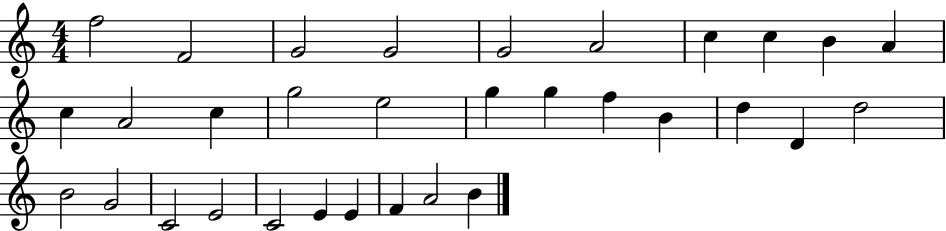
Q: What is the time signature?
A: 4/4